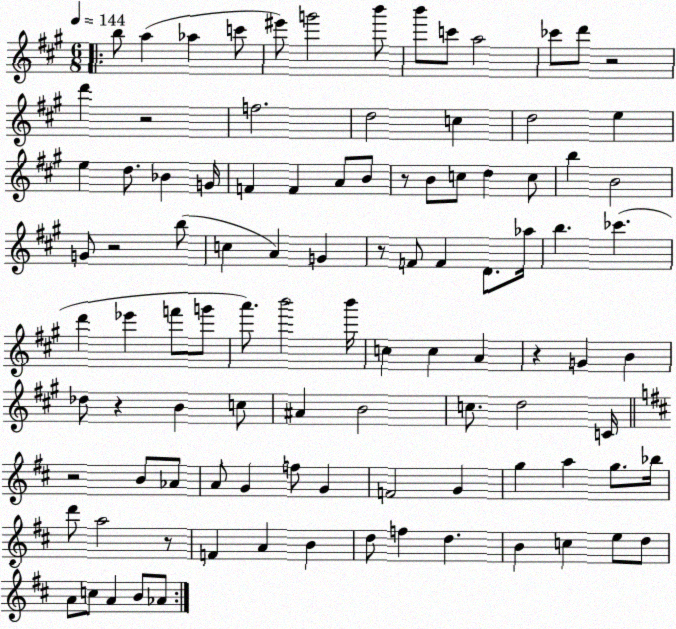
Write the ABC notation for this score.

X:1
T:
M:6/8
L:1/8
Q:1/4=144
K:A
|: b (a2 _a2 =c' | ^e') =g'4 b' | b' =c' a4 | _c' d' z4 |
d'2 z4 | =f6 | d4 =c2 | d4 e2 |
e2 d3/2 _B2 =G/2 | =F2 =F2 A B | z B =c d2 =c | b2 B4 |
=G z4 (b | =c2 A2) =G2 | z =F =F2 D3/2 _a/2 | b3 (_c'3 |
d'2 _e'2 =f' =g' | a'3/2) b'4 b'/2 | =c2 =c2 A2 | z2 =G2 B2 |
_d z2 B2 =c | ^A2 B4 | =c3/2 d4 =C/2 ||
K:D
z4 B _A | A G2 =f G2 | =F4 G2 | g2 a2 g3/2 _b/2 |
d' a4 z | =F2 A2 B2 | d =f2 d3 | B2 =c2 e d |
A =c A2 B _A :|